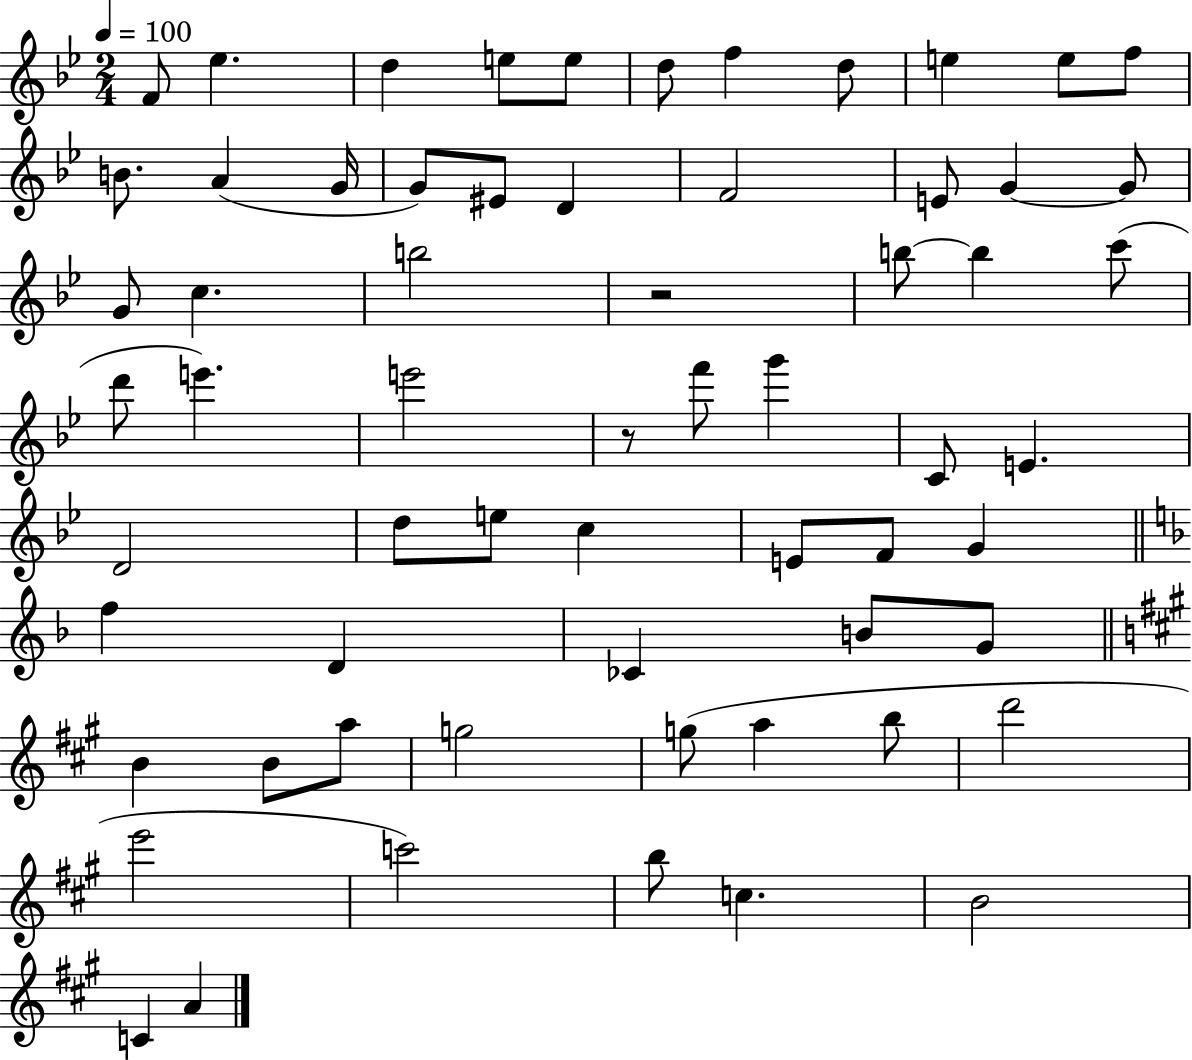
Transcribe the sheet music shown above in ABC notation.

X:1
T:
M:2/4
L:1/8
Q:1/4=100
K:Bb
F e3 | d2 =e =e | d f2 d | =e2 =e f |
=B3/2 (A2 G/2 | G) ^E D2 | F4 | =E G2- G |
G c3 | =b4 | z4 | =b- =b2 (c' |
d' =e'3) | =e'4 | z f' g'2 | C =E3 |
D4 | d =e c2 | =E F G2 ||
K:Dm
f2 D2 | _C2 =B G ||
K:A
B2 B a | =g4 | (=g a2 b | d'4 |
e'4 | =c'4) | b =c3 | B4 |
=C2 A2 |]